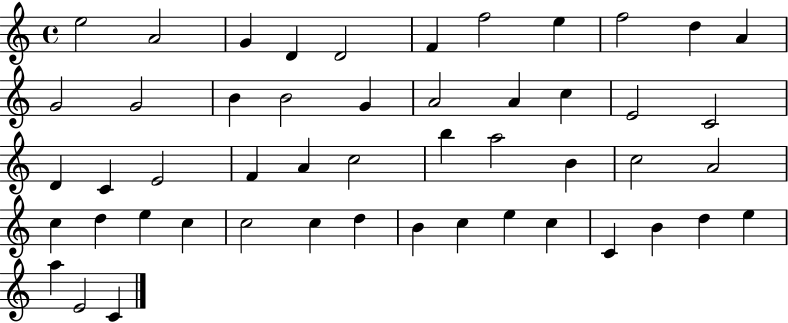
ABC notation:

X:1
T:
M:C
L:1/8
K:C
e4 A4 | G2 D2 D4 | F2 f4 e2 | f4 d2 A2 |
G4 G4 | B2 B4 G2 | A4 A2 c2 | E4 C4 |
D2 C2 E4 | F2 A2 c4 | b2 a4 B2 | c4 A4 |
c2 d2 e2 c2 | c4 c2 d2 | B2 c2 e2 c2 | C2 B2 d2 e2 |
a2 E4 C2 |]